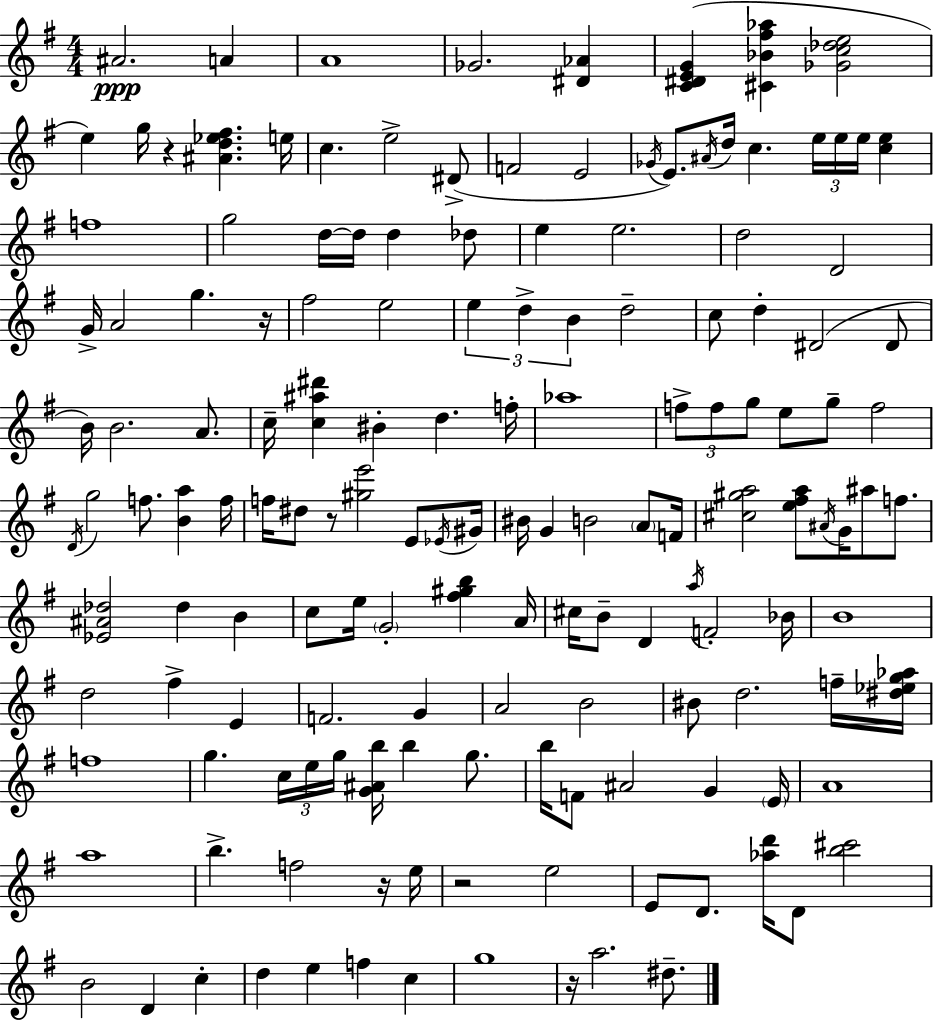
{
  \clef treble
  \numericTimeSignature
  \time 4/4
  \key g \major
  ais'2.\ppp a'4 | a'1 | ges'2. <dis' aes'>4 | <c' dis' e' g'>4( <cis' bes' fis'' aes''>4 <ges' c'' des'' e''>2 | \break e''4) g''16 r4 <ais' d'' ees'' fis''>4. e''16 | c''4. e''2-> dis'8->( | f'2 e'2 | \acciaccatura { ges'16 }) e'8. \acciaccatura { ais'16 } d''16 c''4. \tuplet 3/2 { e''16 e''16 e''16 } <c'' e''>4 | \break f''1 | g''2 d''16~ d''16 d''4 des''8 | e''4 e''2. | d''2 d'2 | \break g'16-> a'2 g''4. r16 | fis''2 e''2 | \tuplet 3/2 { e''4 d''4-> b'4 } d''2-- | c''8 d''4-. dis'2( dis'8 | \break b'16) b'2. a'8. | c''16-- <c'' ais'' dis'''>4 bis'4-. d''4. f''16-. | aes''1 | \tuplet 3/2 { f''8-> f''8 g''8 } e''8 g''8-- f''2 | \break \acciaccatura { d'16 } g''2 f''8. <b' a''>4 f''16 | f''16 dis''8 r8 <gis'' e'''>2 e'8 \acciaccatura { ees'16 } gis'16 | bis'16 g'4 b'2 \parenthesize a'8 f'16 | <cis'' gis'' a''>2 <e'' fis'' a''>8 \acciaccatura { ais'16 } g'16 ais''8 f''8. | \break <ees' ais' des''>2 des''4 b'4 | c''8 e''16 \parenthesize g'2-. <fis'' gis'' b''>4 a'16 | cis''16 b'8-- d'4 \acciaccatura { a''16 } f'2-. bes'16 | b'1 | \break d''2 fis''4-> e'4 | f'2. g'4 | a'2 b'2 | bis'8 d''2. f''16-- <dis'' ees'' g'' aes''>16 | \break f''1 | g''4. \tuplet 3/2 { c''16 e''16 g''16 } <g' ais' b''>16 b''4 g''8. | b''16 f'8 ais'2 g'4 \parenthesize e'16 | a'1 | \break a''1 | b''4.-> f''2 r16 e''16 | r2 e''2 | e'8 d'8. <aes'' d'''>16 d'8 <b'' cis'''>2 | \break b'2 d'4 c''4-. | d''4 e''4 f''4 c''4 | g''1 | r16 a''2. dis''8.-- | \break \bar "|."
}